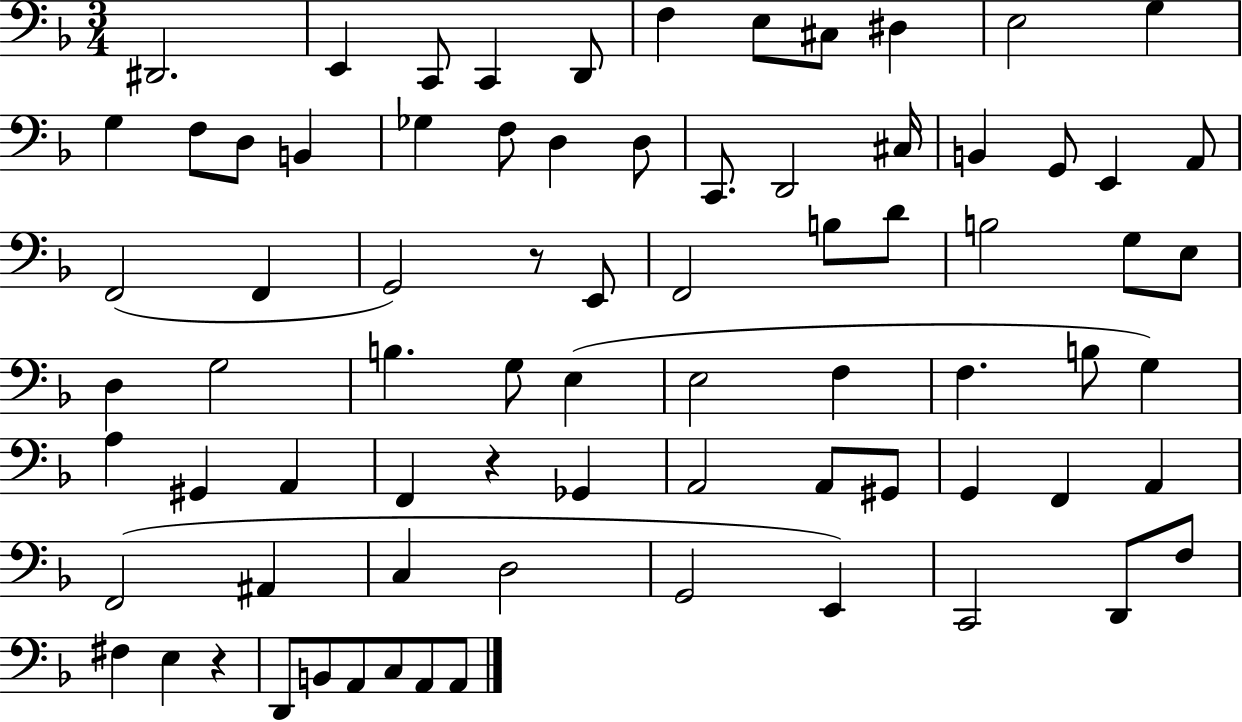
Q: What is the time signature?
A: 3/4